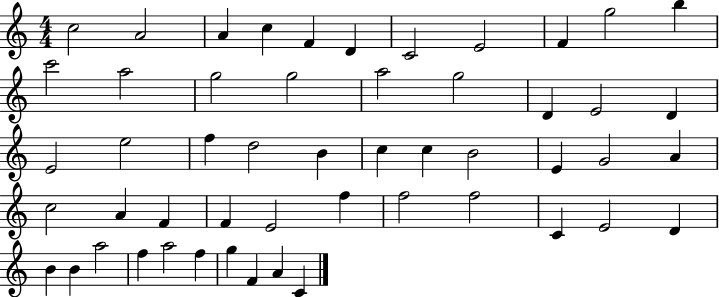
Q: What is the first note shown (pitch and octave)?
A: C5